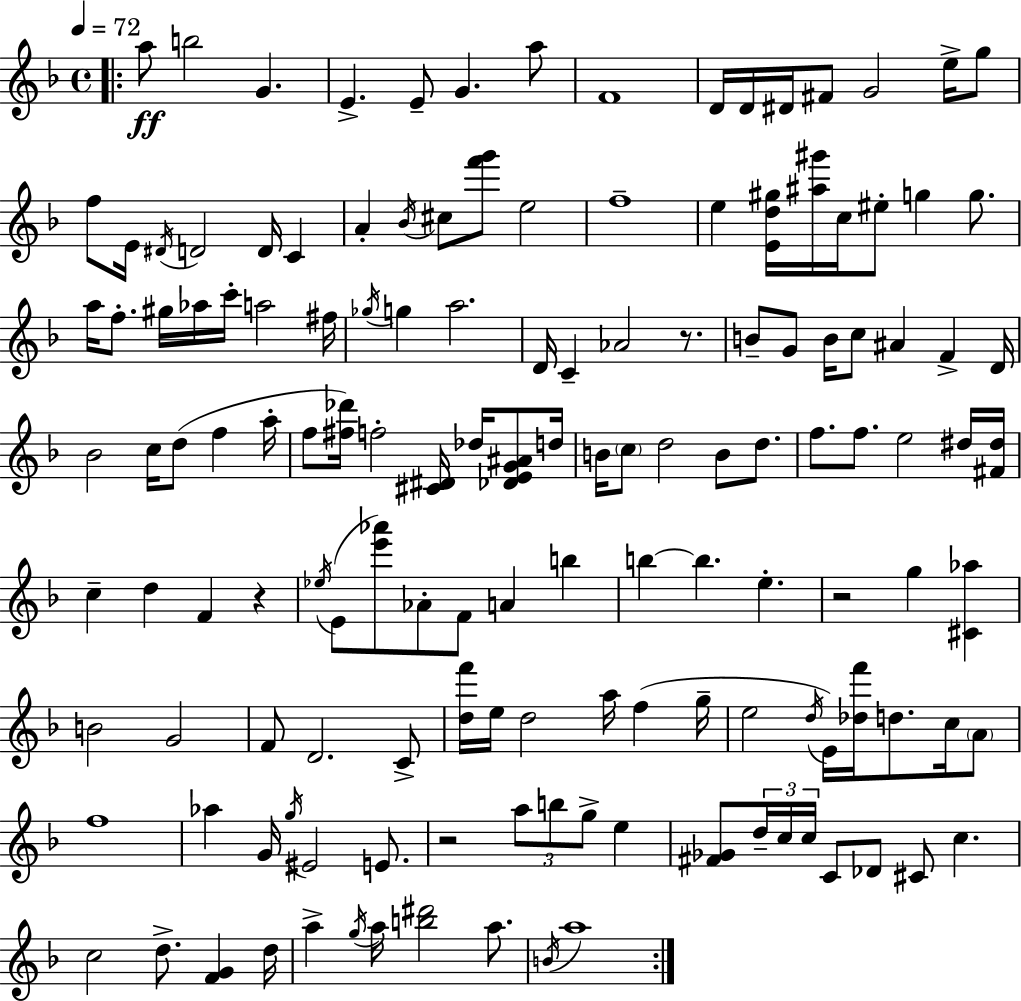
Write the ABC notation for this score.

X:1
T:
M:C
L:1/8
Q:1/4=72
K:F
|: !ff!a =b4 G3 | !accent!E3 !tenuto!E G3 a | F8 | D/2 D/2 ^D/2 ^F G4 !accent!e/2 g |
f E/2 {/^D/2} =D4 =D/2 C2 | .A2 {/B/2} ^c [f'g'] e4 | !tenuto!f8 | e2 [Ed^g]/2 [^a^g']/2 c/2 .^e =g2 =g3/2 |
a/2 .f3/2 ^g/2 _a/2 .c'/2 =a4 ^f/2 | {/_g/2} =g2 a6 | D/2 !tenuto!C2 _A4 z3/2 | !tenuto!=B G =B/2 c ^A2 !accent!F2 D/2 |
B4 c/2 (d f2 .a/2 | f [^f_d']/2) .=f4 [^C^D]/2 _d/2 [_DEG^A] =d/2 | =B/2 c d4 =B d3/2 | f3/2 f3/2 e4 ^d/2 [^F^d]/2 |
!tenuto!c2 d2 F2 z2 | {/_e/2} (=E [=e'_a']) ._A F =A2 =b2 | =b2- =b3 .e3 | z4 g2 [^C_a]2 |
=B4 G4 | F D6 !accent!C | [df']/2 e/2 d4 a/2 (f2 !tenuto!g/2 | e4 {/d/2} E/2) [_df']/2 =d3/2 c/2 A |
f8 | _a2 G/2 {/g/2} ^E4 =E3/2 | z4 (3a =b !accent!g e2 | [^F_G] (3!tenuto!d/2 c/2 c/2 C _D ^C =c3 |
c4 !accent!d3/2 [FG]2 d/2 | !accent!a2 {/g/2} a/2 [=b^d']4 a3/2 | {/=B/2} a8 :|